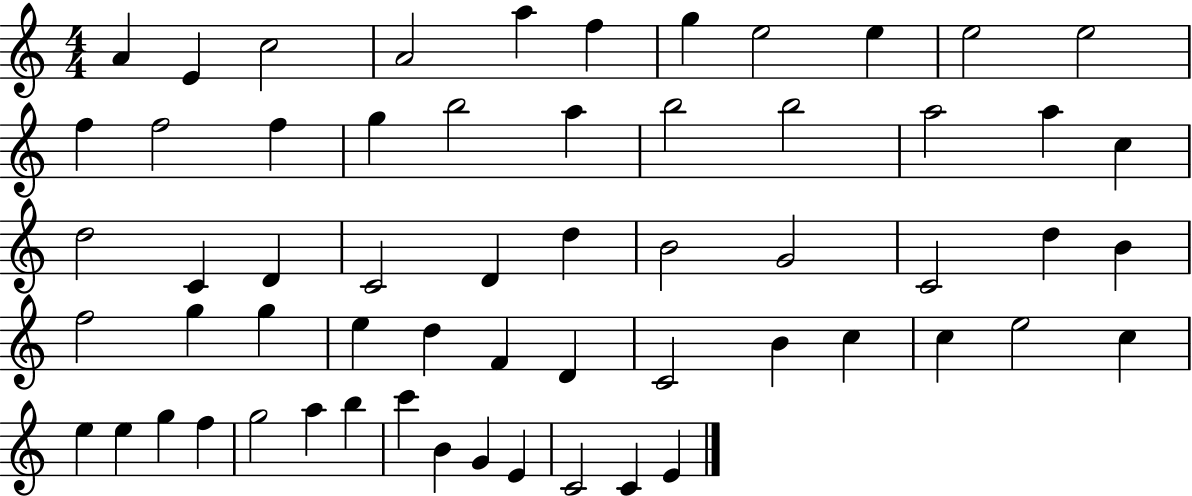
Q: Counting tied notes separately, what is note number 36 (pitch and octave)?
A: G5